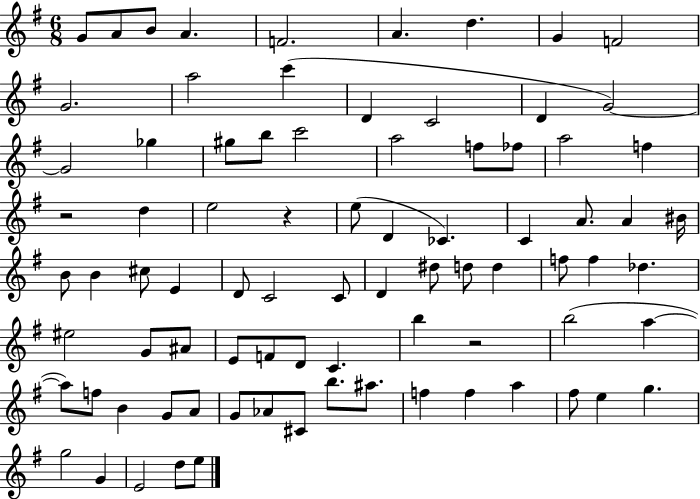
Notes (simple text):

G4/e A4/e B4/e A4/q. F4/h. A4/q. D5/q. G4/q F4/h G4/h. A5/h C6/q D4/q C4/h D4/q G4/h G4/h Gb5/q G#5/e B5/e C6/h A5/h F5/e Fb5/e A5/h F5/q R/h D5/q E5/h R/q E5/e D4/q Cb4/q. C4/q A4/e. A4/q B#4/s B4/e B4/q C#5/e E4/q D4/e C4/h C4/e D4/q D#5/e D5/e D5/q F5/e F5/q Db5/q. E#5/h G4/e A#4/e E4/e F4/e D4/e C4/q. B5/q R/h B5/h A5/q A5/e F5/e B4/q G4/e A4/e G4/e Ab4/e C#4/e B5/e. A#5/e. F5/q F5/q A5/q F#5/e E5/q G5/q. G5/h G4/q E4/h D5/e E5/e